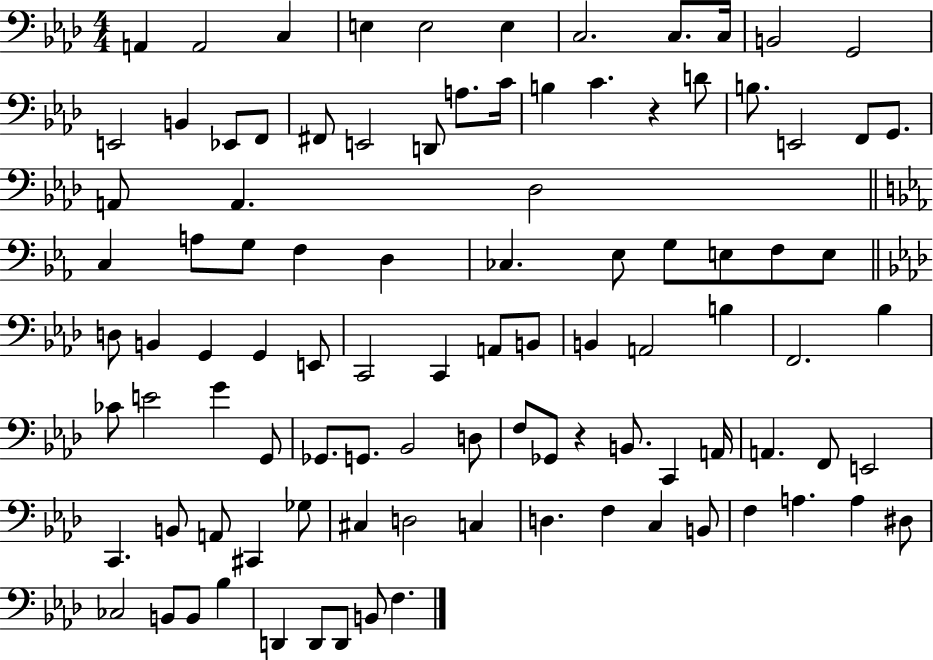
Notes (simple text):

A2/q A2/h C3/q E3/q E3/h E3/q C3/h. C3/e. C3/s B2/h G2/h E2/h B2/q Eb2/e F2/e F#2/e E2/h D2/e A3/e. C4/s B3/q C4/q. R/q D4/e B3/e. E2/h F2/e G2/e. A2/e A2/q. Db3/h C3/q A3/e G3/e F3/q D3/q Cb3/q. Eb3/e G3/e E3/e F3/e E3/e D3/e B2/q G2/q G2/q E2/e C2/h C2/q A2/e B2/e B2/q A2/h B3/q F2/h. Bb3/q Cb4/e E4/h G4/q G2/e Gb2/e. G2/e. Bb2/h D3/e F3/e Gb2/e R/q B2/e. C2/q A2/s A2/q. F2/e E2/h C2/q. B2/e A2/e C#2/q Gb3/e C#3/q D3/h C3/q D3/q. F3/q C3/q B2/e F3/q A3/q. A3/q D#3/e Cb3/h B2/e B2/e Bb3/q D2/q D2/e D2/e B2/e F3/q.